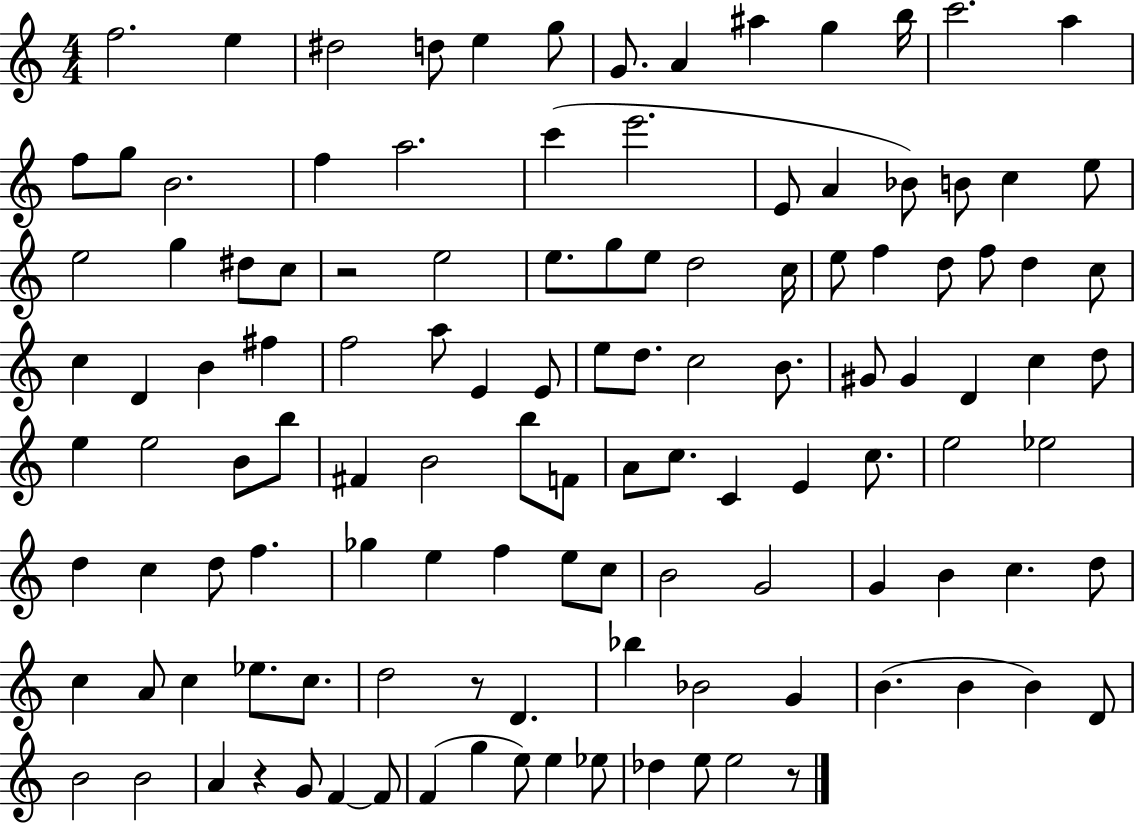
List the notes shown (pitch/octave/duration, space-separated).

F5/h. E5/q D#5/h D5/e E5/q G5/e G4/e. A4/q A#5/q G5/q B5/s C6/h. A5/q F5/e G5/e B4/h. F5/q A5/h. C6/q E6/h. E4/e A4/q Bb4/e B4/e C5/q E5/e E5/h G5/q D#5/e C5/e R/h E5/h E5/e. G5/e E5/e D5/h C5/s E5/e F5/q D5/e F5/e D5/q C5/e C5/q D4/q B4/q F#5/q F5/h A5/e E4/q E4/e E5/e D5/e. C5/h B4/e. G#4/e G#4/q D4/q C5/q D5/e E5/q E5/h B4/e B5/e F#4/q B4/h B5/e F4/e A4/e C5/e. C4/q E4/q C5/e. E5/h Eb5/h D5/q C5/q D5/e F5/q. Gb5/q E5/q F5/q E5/e C5/e B4/h G4/h G4/q B4/q C5/q. D5/e C5/q A4/e C5/q Eb5/e. C5/e. D5/h R/e D4/q. Bb5/q Bb4/h G4/q B4/q. B4/q B4/q D4/e B4/h B4/h A4/q R/q G4/e F4/q F4/e F4/q G5/q E5/e E5/q Eb5/e Db5/q E5/e E5/h R/e